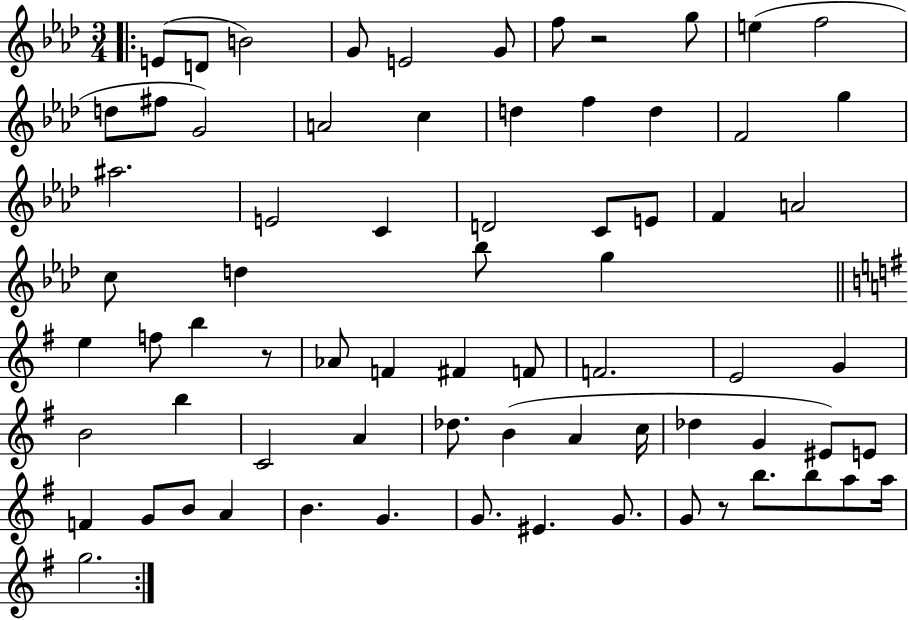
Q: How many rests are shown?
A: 3